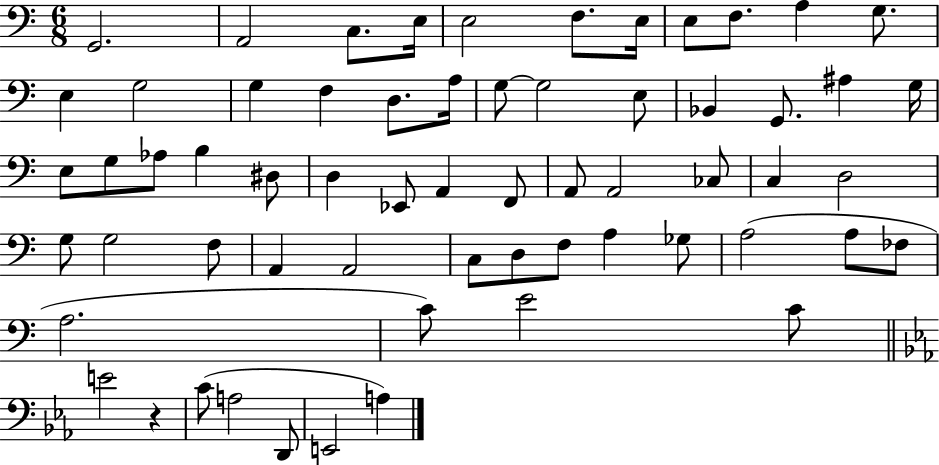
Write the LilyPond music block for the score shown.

{
  \clef bass
  \numericTimeSignature
  \time 6/8
  \key c \major
  g,2. | a,2 c8. e16 | e2 f8. e16 | e8 f8. a4 g8. | \break e4 g2 | g4 f4 d8. a16 | g8~ g2 e8 | bes,4 g,8. ais4 g16 | \break e8 g8 aes8 b4 dis8 | d4 ees,8 a,4 f,8 | a,8 a,2 ces8 | c4 d2 | \break g8 g2 f8 | a,4 a,2 | c8 d8 f8 a4 ges8 | a2( a8 fes8 | \break a2. | c'8) e'2 c'8 | \bar "||" \break \key ees \major e'2 r4 | c'8( a2 d,8 | e,2 a4) | \bar "|."
}